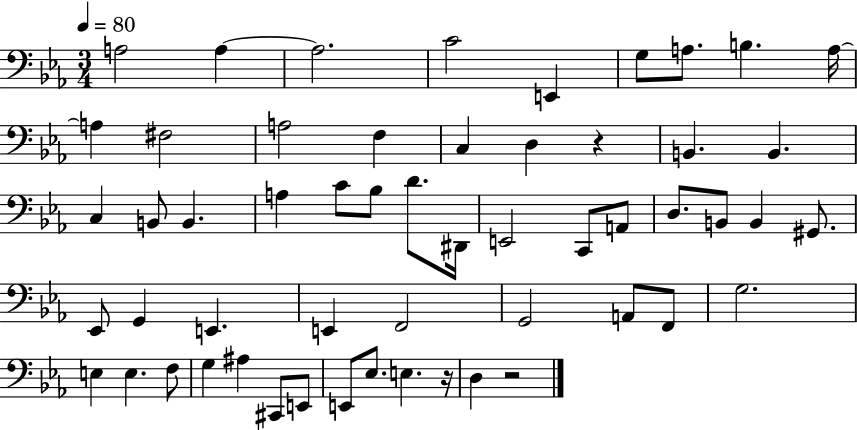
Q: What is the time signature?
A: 3/4